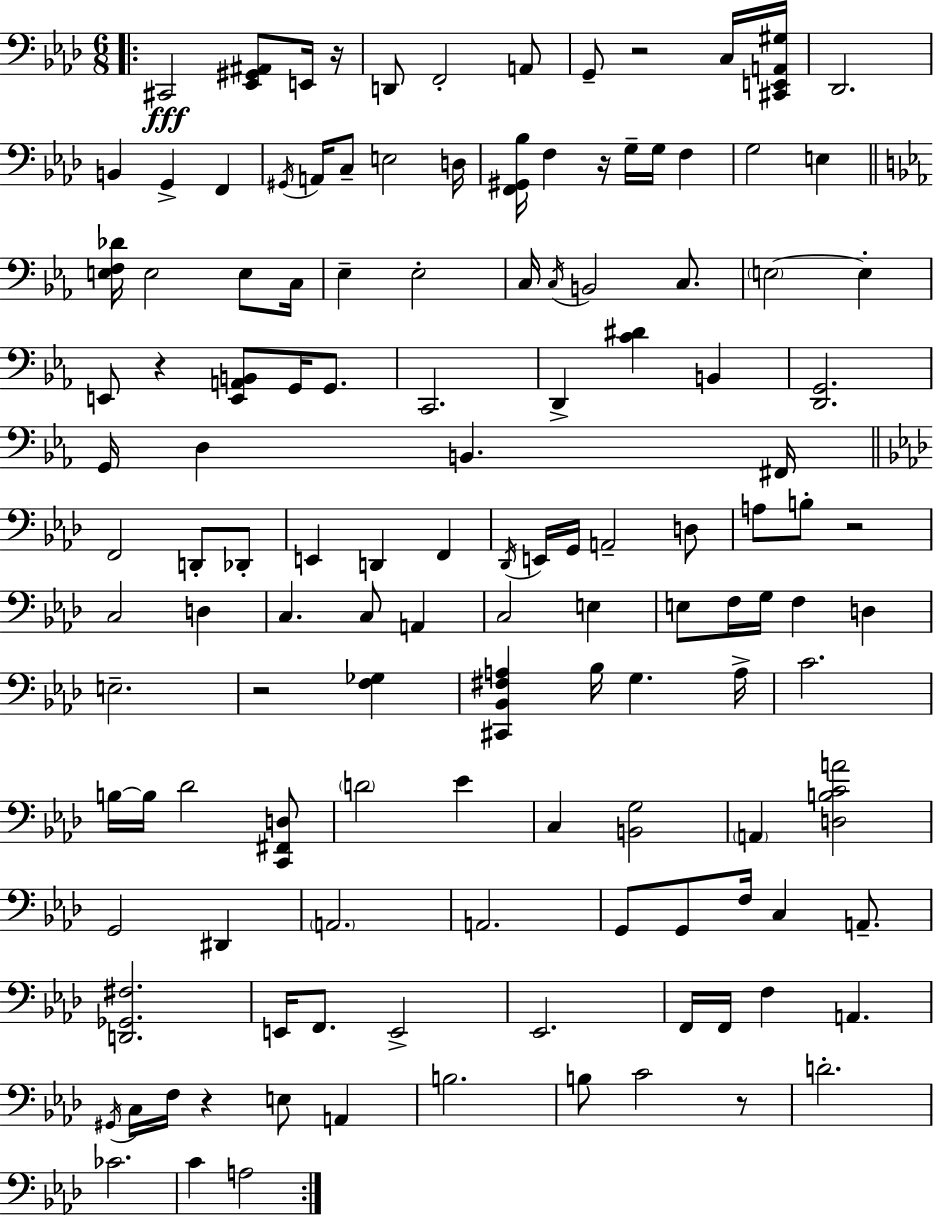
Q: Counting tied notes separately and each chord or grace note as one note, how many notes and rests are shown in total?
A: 130